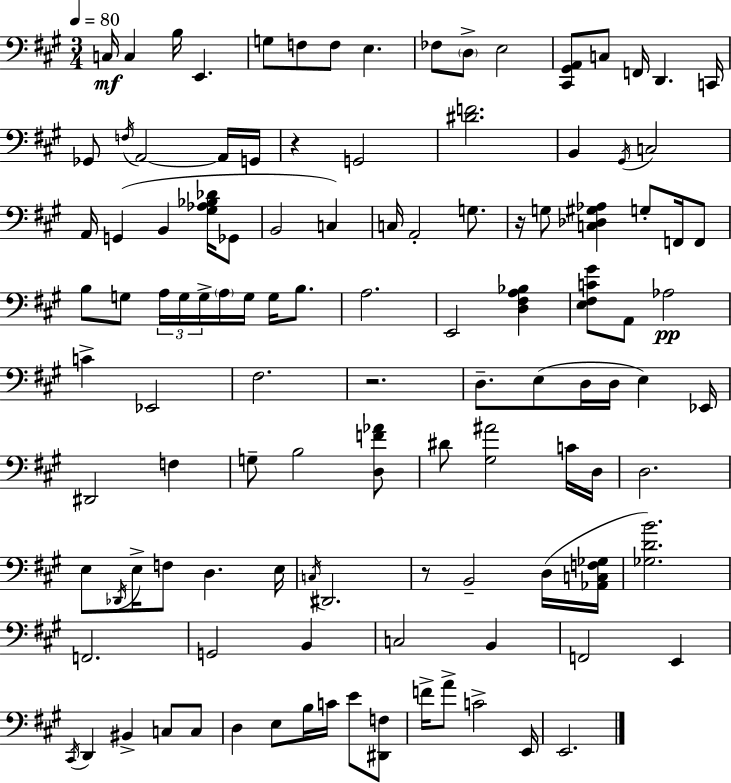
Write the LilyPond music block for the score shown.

{
  \clef bass
  \numericTimeSignature
  \time 3/4
  \key a \major
  \tempo 4 = 80
  c16\mf c4 b16 e,4. | g8 f8 f8 e4. | fes8 \parenthesize d8-> e2 | <cis, gis, a,>8 c8 f,16 d,4. c,16 | \break ges,8 \acciaccatura { f16 } a,2~ a,16 g,16 | r4 g,2 | <dis' f'>2. | b,4 \acciaccatura { gis,16 } c2 | \break a,16 g,4( b,4 <gis aes bes des'>16 ges,8 | b,2 c4) | c16 a,2-. g8. | r16 g8 <c des gis aes>4 g8-. f,16 f,8 | \break b8 g8 \tuplet 3/2 { a16 g16 g16-> } \parenthesize a16 g16 g16 b8. | a2. | e,2 <d fis a bes>4 | <e fis c' gis'>8 a,8 aes2\pp | \break c'4-> ees,2 | fis2. | r2. | d8.-- e8( d16 d16 e4) ees,16 | \break dis,2 f4 | g8-- b2 <d f' aes'>8 | dis'8 <gis ais'>2 c'16 d16 | d2. | \break e8 \acciaccatura { des,16 } e16-> f8 d4. e16 | \acciaccatura { c16 } dis,2. | r8 b,2-- d16( <aes, c f ges>16 | <ges d' b'>2.) | \break f,2. | g,2 b,4 | c2 b,4 | f,2 e,4 | \break \acciaccatura { cis,16 } d,4 bis,4-> c8 c8 | d4 e8 b16 c'16 e'8 <dis, f>8 | f'16-> a'8-> c'2-> e,16 | e,2. | \break \bar "|."
}